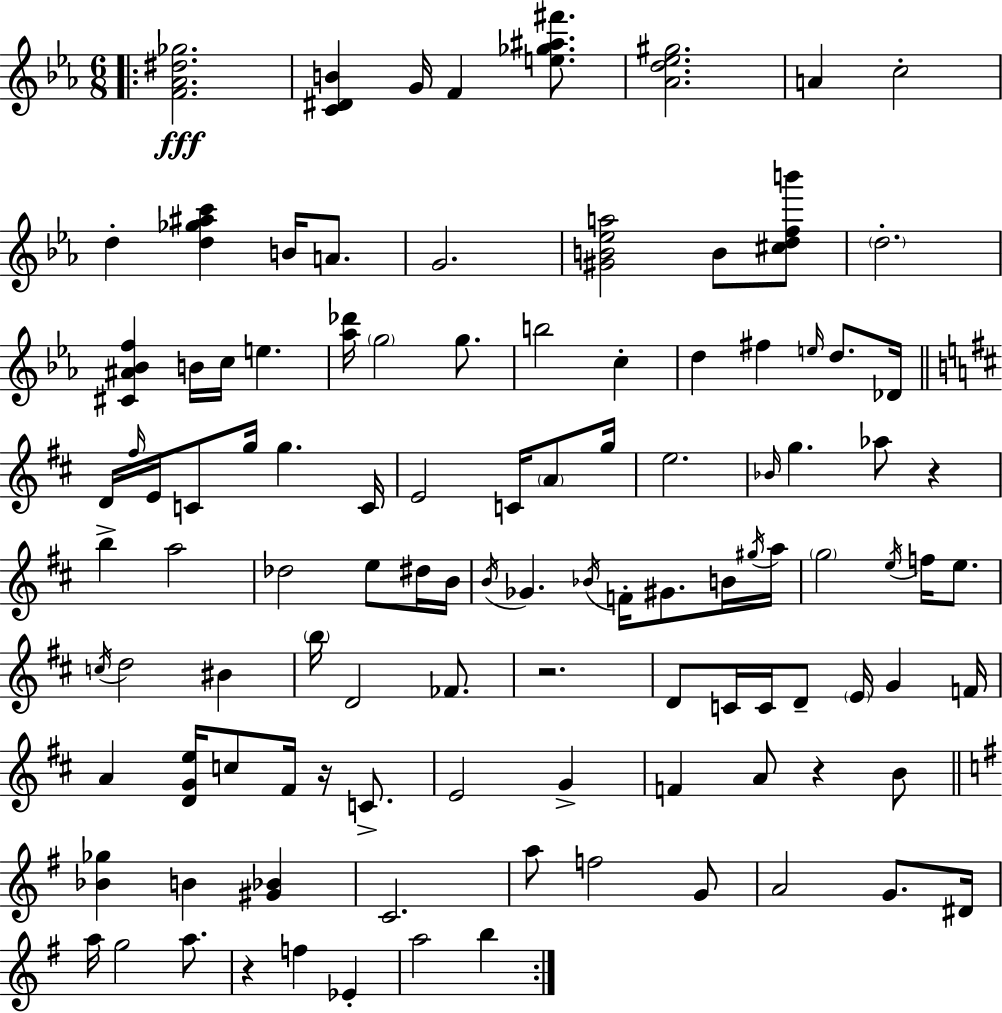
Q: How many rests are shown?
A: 5